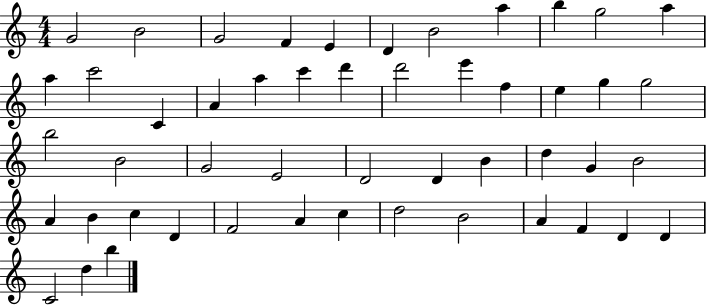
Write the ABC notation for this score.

X:1
T:
M:4/4
L:1/8
K:C
G4 B4 | G4 F2 E2 | D2 B4 a2 | b2 g4 a2 |
a2 c'4 C2 | A2 a2 c'2 d'2 | d'4 e'2 f2 | e2 g2 g4 |
b4 B4 | G4 E4 | D4 D2 B2 | d2 G2 B4 |
A2 B2 c2 D2 | F4 A2 c2 | d4 B4 | A2 F2 D2 D2 |
C4 d2 b2 |]